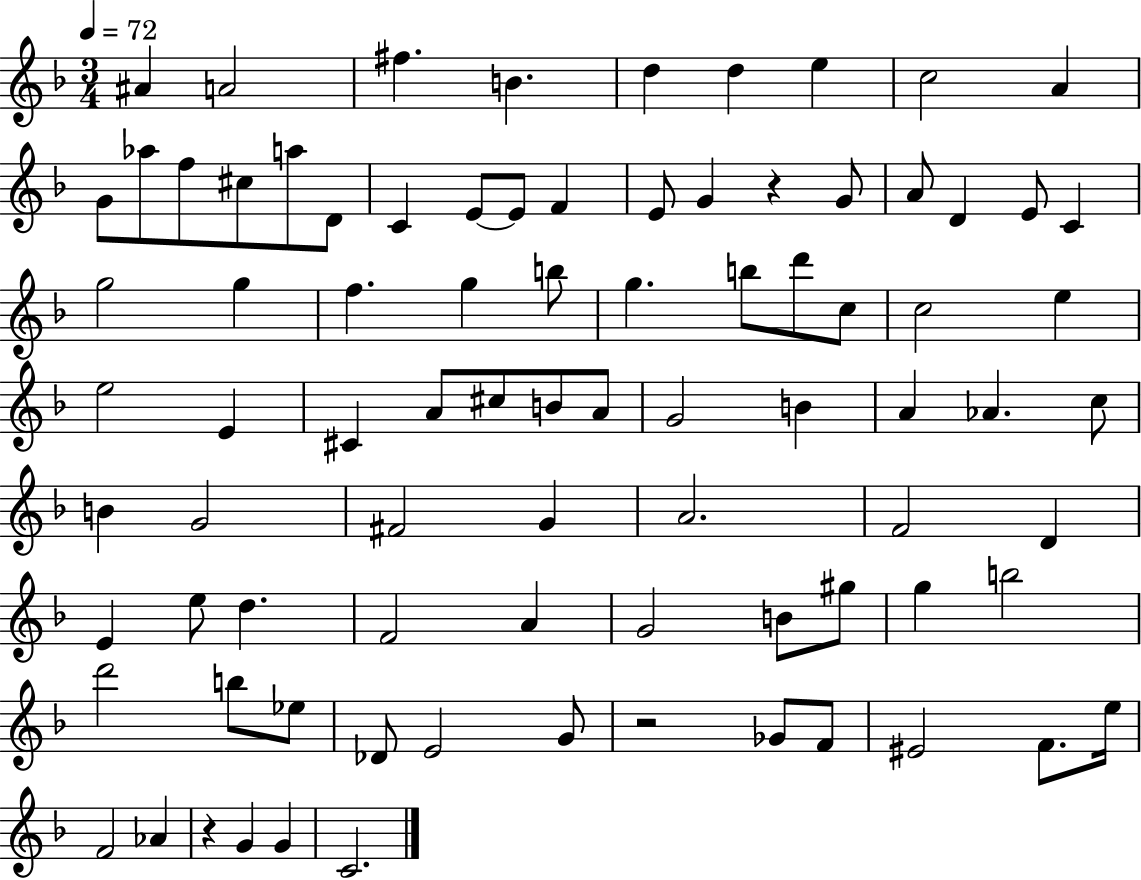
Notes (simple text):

A#4/q A4/h F#5/q. B4/q. D5/q D5/q E5/q C5/h A4/q G4/e Ab5/e F5/e C#5/e A5/e D4/e C4/q E4/e E4/e F4/q E4/e G4/q R/q G4/e A4/e D4/q E4/e C4/q G5/h G5/q F5/q. G5/q B5/e G5/q. B5/e D6/e C5/e C5/h E5/q E5/h E4/q C#4/q A4/e C#5/e B4/e A4/e G4/h B4/q A4/q Ab4/q. C5/e B4/q G4/h F#4/h G4/q A4/h. F4/h D4/q E4/q E5/e D5/q. F4/h A4/q G4/h B4/e G#5/e G5/q B5/h D6/h B5/e Eb5/e Db4/e E4/h G4/e R/h Gb4/e F4/e E#4/h F4/e. E5/s F4/h Ab4/q R/q G4/q G4/q C4/h.